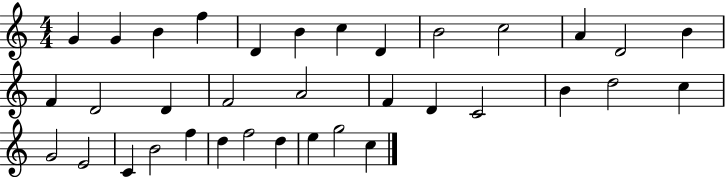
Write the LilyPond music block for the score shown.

{
  \clef treble
  \numericTimeSignature
  \time 4/4
  \key c \major
  g'4 g'4 b'4 f''4 | d'4 b'4 c''4 d'4 | b'2 c''2 | a'4 d'2 b'4 | \break f'4 d'2 d'4 | f'2 a'2 | f'4 d'4 c'2 | b'4 d''2 c''4 | \break g'2 e'2 | c'4 b'2 f''4 | d''4 f''2 d''4 | e''4 g''2 c''4 | \break \bar "|."
}